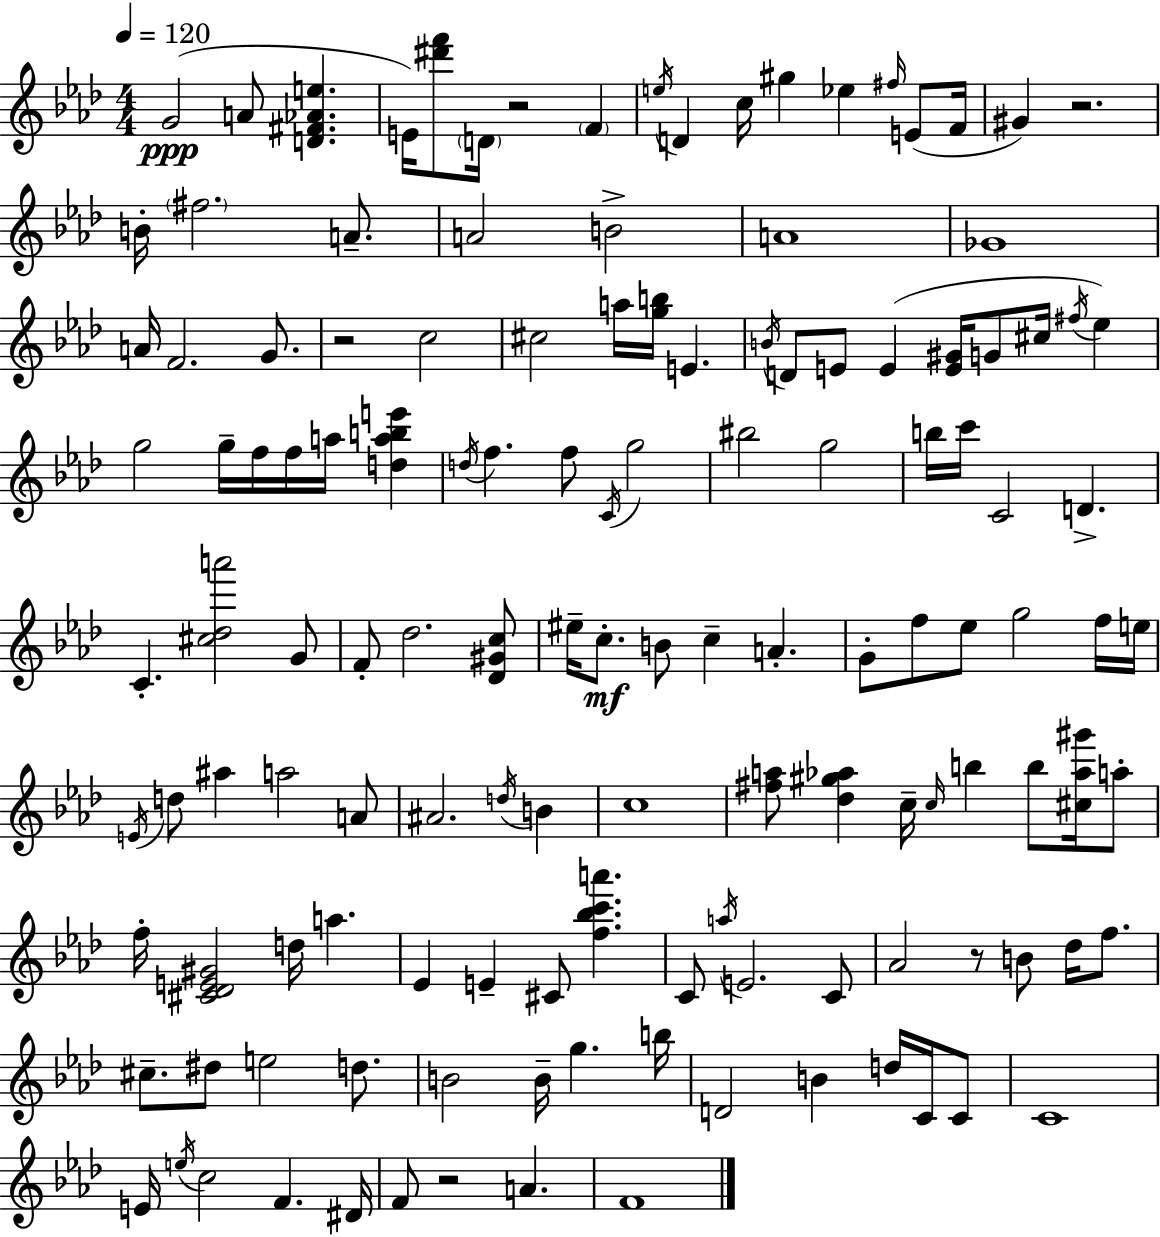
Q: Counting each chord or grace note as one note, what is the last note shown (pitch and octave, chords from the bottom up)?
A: F4